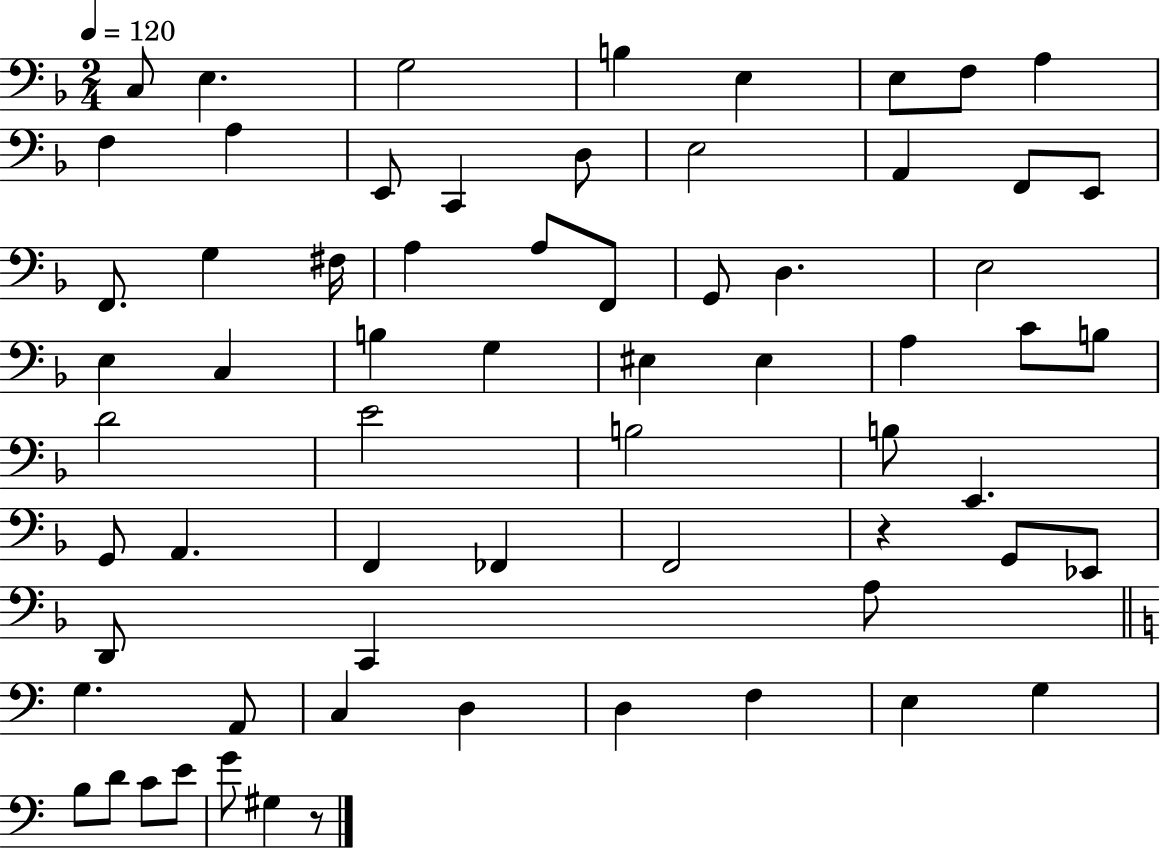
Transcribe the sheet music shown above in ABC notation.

X:1
T:
M:2/4
L:1/8
Q:1/4=120
K:F clef=bass
C, E,3 | G,4 | =B,2 E,2 | E, F, A,2 |
F,2 A,2 | E,, C,,2 D, | E,4 | A,,2 F,, E,, |
F,,3/2 G,2 ^F,/2 | A,2 A, F,, | G,, D,3 | E,4 |
E,2 C,2 | =B,2 G,2 | ^E,2 ^E,2 | A,2 C =B, |
D4 | E4 | =B,4 | =B, E,,3 |
G,, A,,3 | F,,2 _F,,2 | F,,4 | z2 G,, _E,, |
D,, C,,2 A, ||
K:Am clef=bass
G,3 A,, | C,2 D,2 | D,2 F,2 | E,2 G,2 |
B, D C E | G ^G,2 z |]